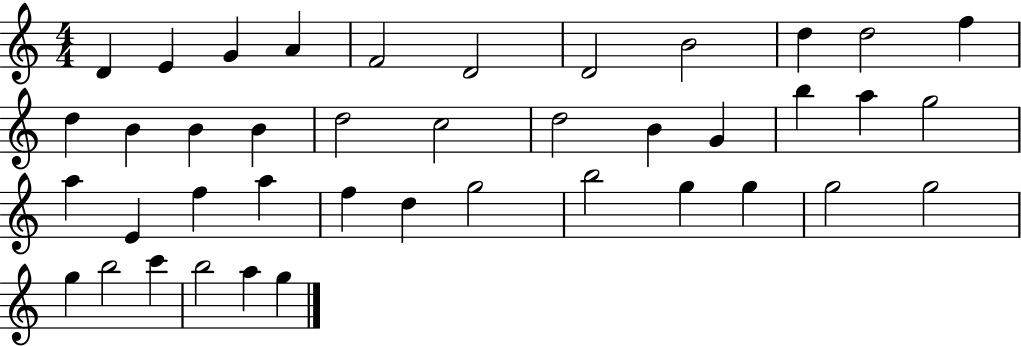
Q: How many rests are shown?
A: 0